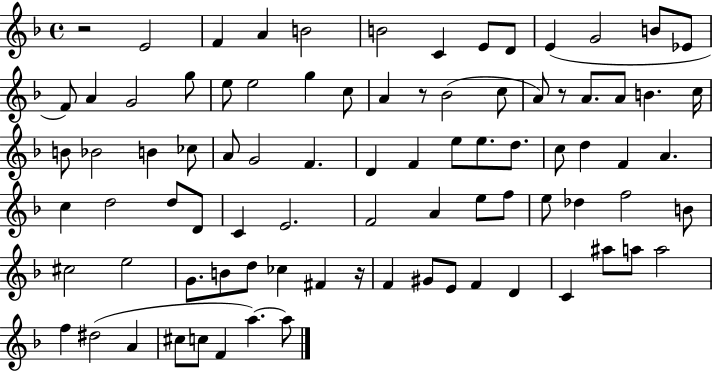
{
  \clef treble
  \time 4/4
  \defaultTimeSignature
  \key f \major
  r2 e'2 | f'4 a'4 b'2 | b'2 c'4 e'8 d'8 | e'4( g'2 b'8 ees'8 | \break f'8) a'4 g'2 g''8 | e''8 e''2 g''4 c''8 | a'4 r8 bes'2( c''8 | a'8) r8 a'8. a'8 b'4. c''16 | \break b'8 bes'2 b'4 ces''8 | a'8 g'2 f'4. | d'4 f'4 e''8 e''8. d''8. | c''8 d''4 f'4 a'4. | \break c''4 d''2 d''8 d'8 | c'4 e'2. | f'2 a'4 e''8 f''8 | e''8 des''4 f''2 b'8 | \break cis''2 e''2 | g'8. b'8 d''8 ces''4 fis'4 r16 | f'4 gis'8 e'8 f'4 d'4 | c'4 ais''8 a''8 a''2 | \break f''4 dis''2( a'4 | cis''8 c''8 f'4 a''4.~) a''8 | \bar "|."
}